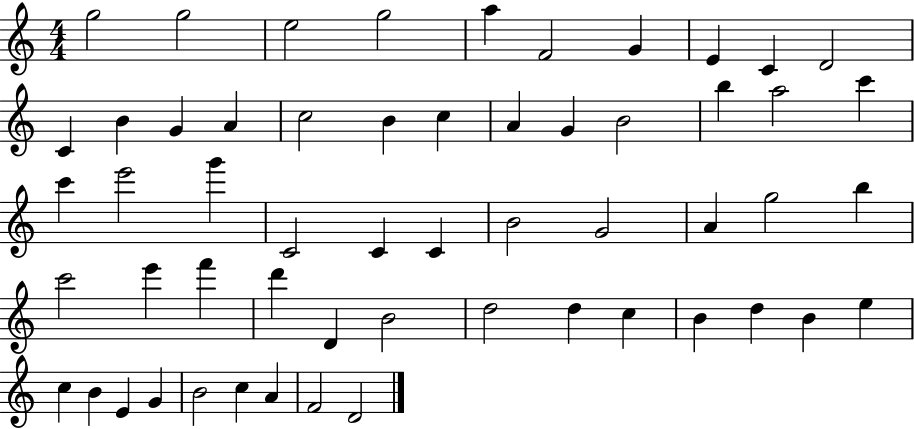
{
  \clef treble
  \numericTimeSignature
  \time 4/4
  \key c \major
  g''2 g''2 | e''2 g''2 | a''4 f'2 g'4 | e'4 c'4 d'2 | \break c'4 b'4 g'4 a'4 | c''2 b'4 c''4 | a'4 g'4 b'2 | b''4 a''2 c'''4 | \break c'''4 e'''2 g'''4 | c'2 c'4 c'4 | b'2 g'2 | a'4 g''2 b''4 | \break c'''2 e'''4 f'''4 | d'''4 d'4 b'2 | d''2 d''4 c''4 | b'4 d''4 b'4 e''4 | \break c''4 b'4 e'4 g'4 | b'2 c''4 a'4 | f'2 d'2 | \bar "|."
}